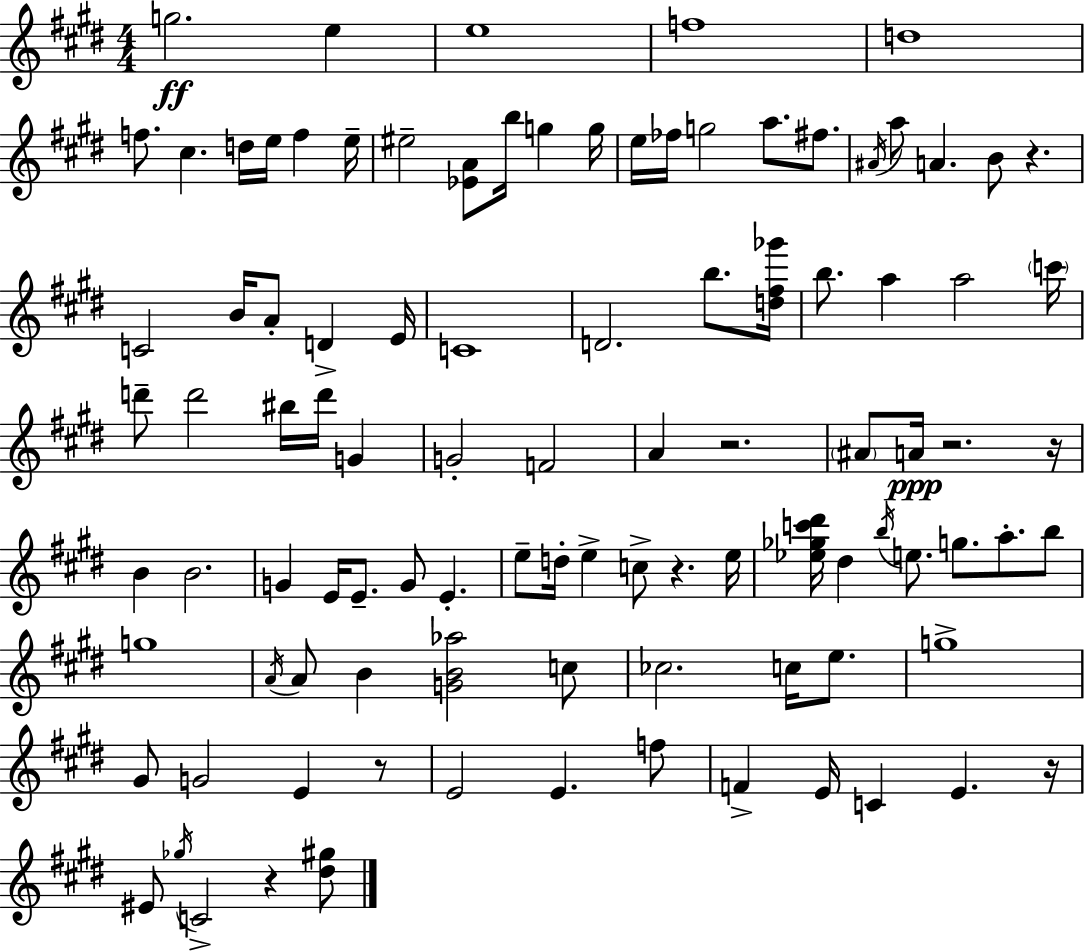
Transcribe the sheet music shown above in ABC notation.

X:1
T:
M:4/4
L:1/8
K:E
!ff!=g6 e2 | e8 | =f8 | =d8 |
=f3/2 c3 =d/2 e/2 =f2 !tenuto!e/2 | !tenuto!^e4 [_EA] b/2 =g2 =g/2 | e/2 _f/2 =g4 a3/2 ^f3/2 | {/^A/2} =a =A3 B z3 |
=C4 B/2 .A !accent!=D2 E/2 | =C8 | =D6 b3/2 [=df_g']/2 | b3/2 a2 a4 =c'/2 |
!tenuto!=d' =d'4 ^b/2 =d'/2 =G2 | .=G4 =F4 | A2 z6 | ^A !ppp!=A/2 z6 z/2 |
B2 B6 | =G2 E/2 !tenuto!E3/2 =G .E3 | !tenuto!e .=d/2 !accent!e2 !accent!=c z3 e/2 | [_e_g=c'd']/2 d2 {/b/2} =e3/2 =g3/2 .a3/2 b |
=g8 | {/A/2} A B2 [=GB_a]4 =c | _c6 =c/2 e3/2 | !accent!=g8 |
G =G4 E2 z | E4 E3 =f | !accent!=F2 E/2 =C2 E3 z/2 | ^E {/_g/2} !accent!=C4 z2 [d^g] |]